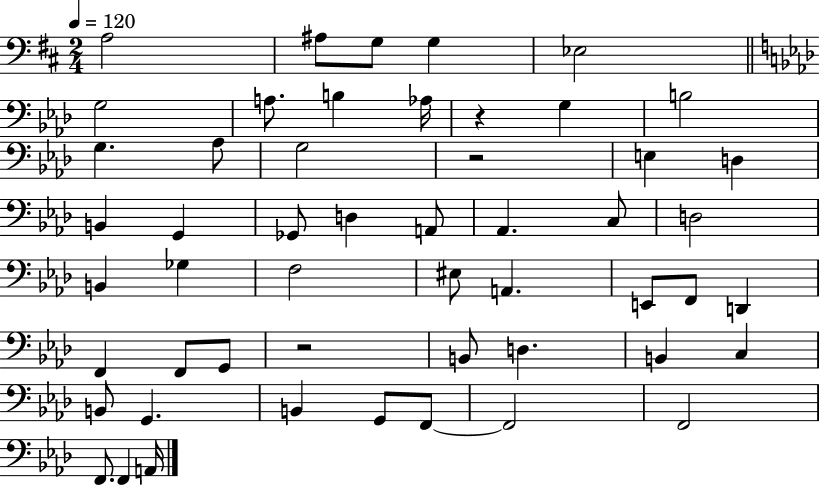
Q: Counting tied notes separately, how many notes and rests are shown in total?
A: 52